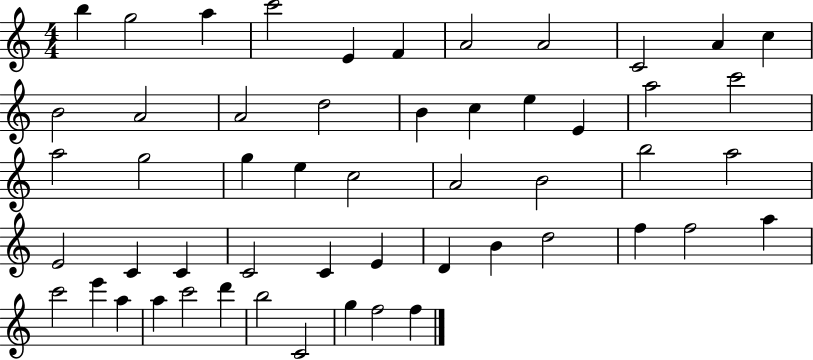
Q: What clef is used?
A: treble